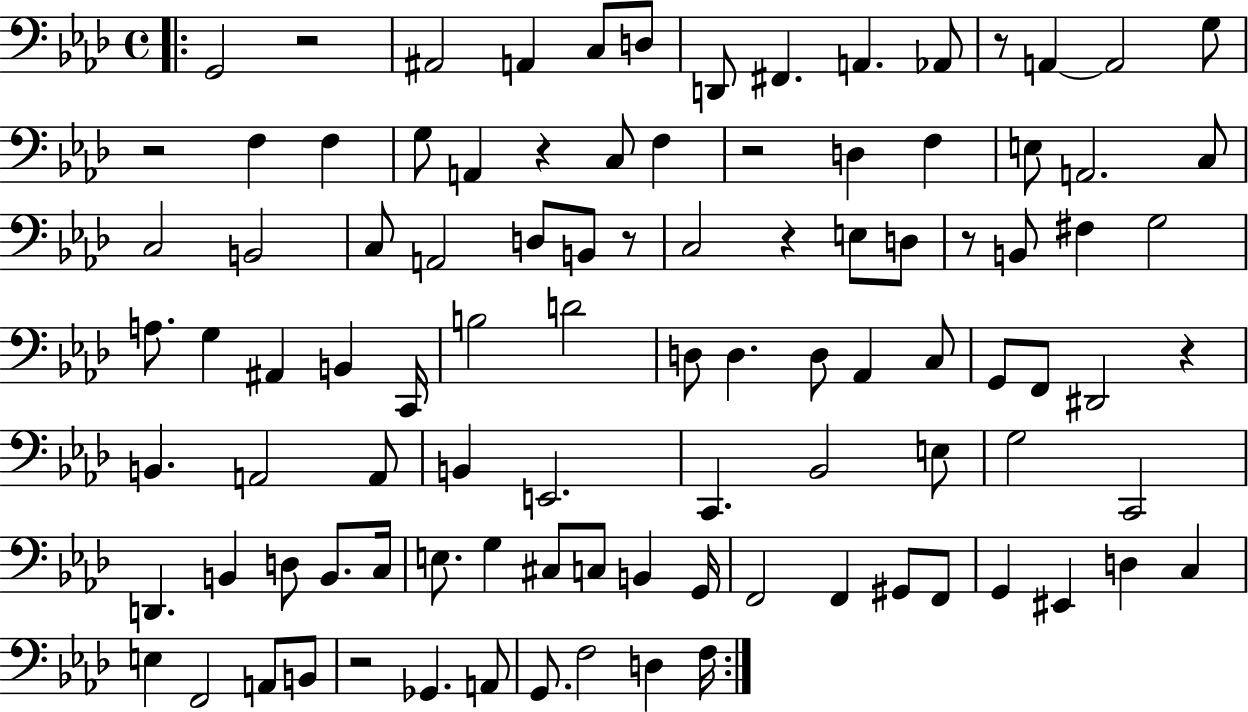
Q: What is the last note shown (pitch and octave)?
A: F3